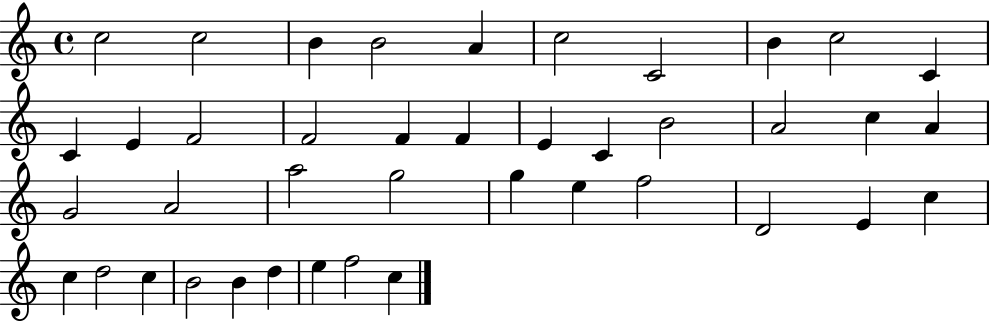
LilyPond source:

{
  \clef treble
  \time 4/4
  \defaultTimeSignature
  \key c \major
  c''2 c''2 | b'4 b'2 a'4 | c''2 c'2 | b'4 c''2 c'4 | \break c'4 e'4 f'2 | f'2 f'4 f'4 | e'4 c'4 b'2 | a'2 c''4 a'4 | \break g'2 a'2 | a''2 g''2 | g''4 e''4 f''2 | d'2 e'4 c''4 | \break c''4 d''2 c''4 | b'2 b'4 d''4 | e''4 f''2 c''4 | \bar "|."
}